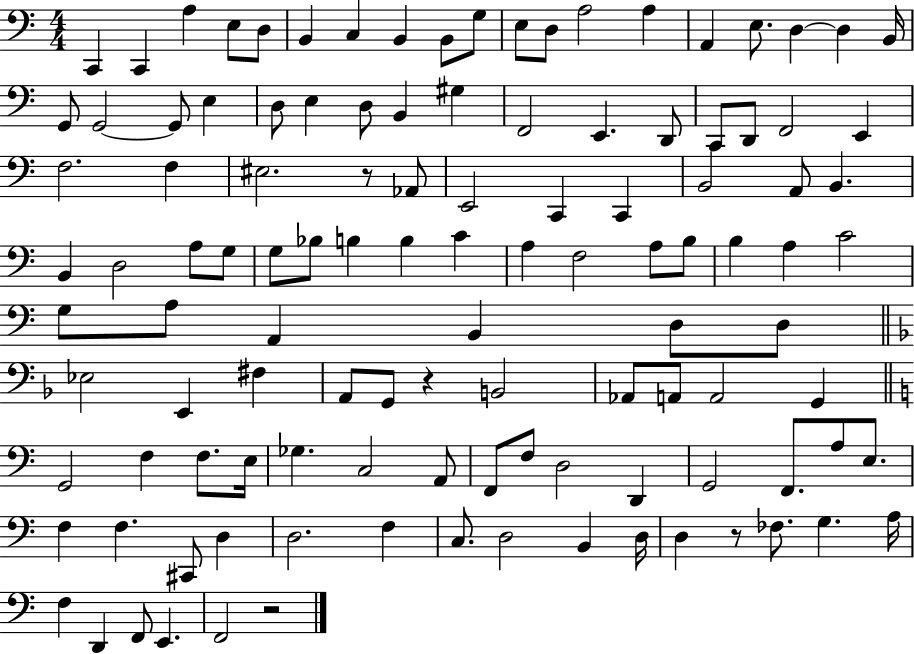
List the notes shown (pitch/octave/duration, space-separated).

C2/q C2/q A3/q E3/e D3/e B2/q C3/q B2/q B2/e G3/e E3/e D3/e A3/h A3/q A2/q E3/e. D3/q D3/q B2/s G2/e G2/h G2/e E3/q D3/e E3/q D3/e B2/q G#3/q F2/h E2/q. D2/e C2/e D2/e F2/h E2/q F3/h. F3/q E#3/h. R/e Ab2/e E2/h C2/q C2/q B2/h A2/e B2/q. B2/q D3/h A3/e G3/e G3/e Bb3/e B3/q B3/q C4/q A3/q F3/h A3/e B3/e B3/q A3/q C4/h G3/e A3/e A2/q B2/q D3/e D3/e Eb3/h E2/q F#3/q A2/e G2/e R/q B2/h Ab2/e A2/e A2/h G2/q G2/h F3/q F3/e. E3/s Gb3/q. C3/h A2/e F2/e F3/e D3/h D2/q G2/h F2/e. A3/e E3/e. F3/q F3/q. C#2/e D3/q D3/h. F3/q C3/e. D3/h B2/q D3/s D3/q R/e Fb3/e. G3/q. A3/s F3/q D2/q F2/e E2/q. F2/h R/h